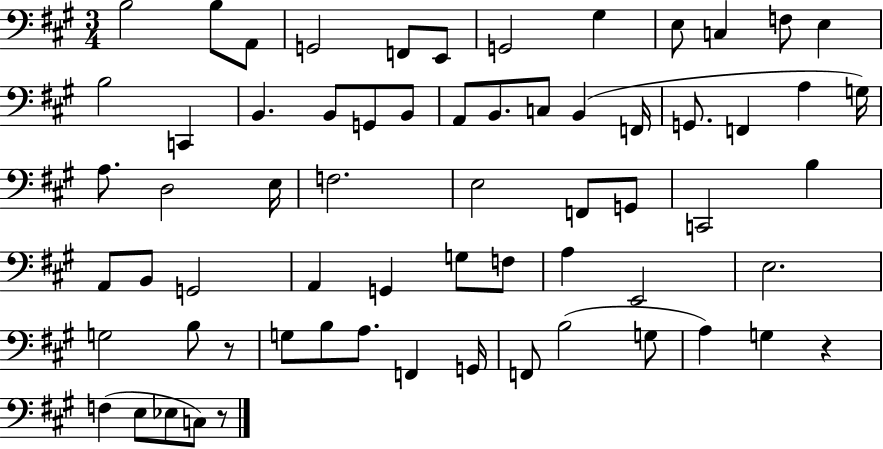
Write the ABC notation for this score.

X:1
T:
M:3/4
L:1/8
K:A clef=bass
B,4 B, A,, | =G,,4 =F,, E,, | =G,,4 ^G,2 | E, =C,2 =F, E,2 |
B,4 =C,,2 | B,,3 B,, =G,, B,, | A,, B,,3/2 =C, (B,,2 =F,,/2 | =G,,3/2 =F,,2 A,2 =G,/2) |
A,3/2 D,4 E,/2 | =F,6 | E,4 =F,, =G,, | =C,,4 B,2 |
A,, B,, =G,,4 | A,,2 =G,,2 =G, =F, | A,2 E,,4 | E,6 |
=G,4 B, z | =G, B, A,3/2 =F,,2 =G,,/2 | =F,, (B,4 =G, | A,2) =G,2 z2 |
(=F,2 E, _E, =C,) z |]